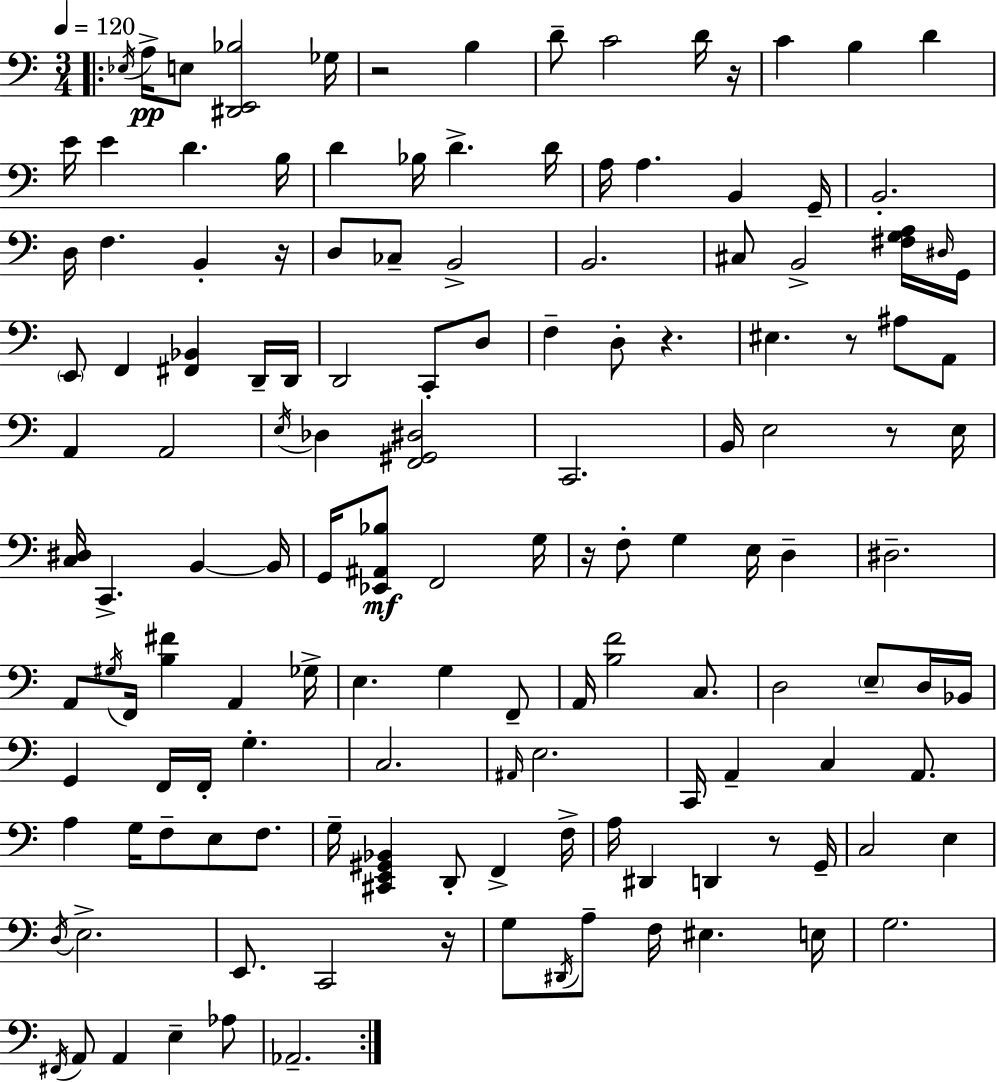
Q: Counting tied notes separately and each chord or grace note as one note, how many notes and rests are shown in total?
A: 141